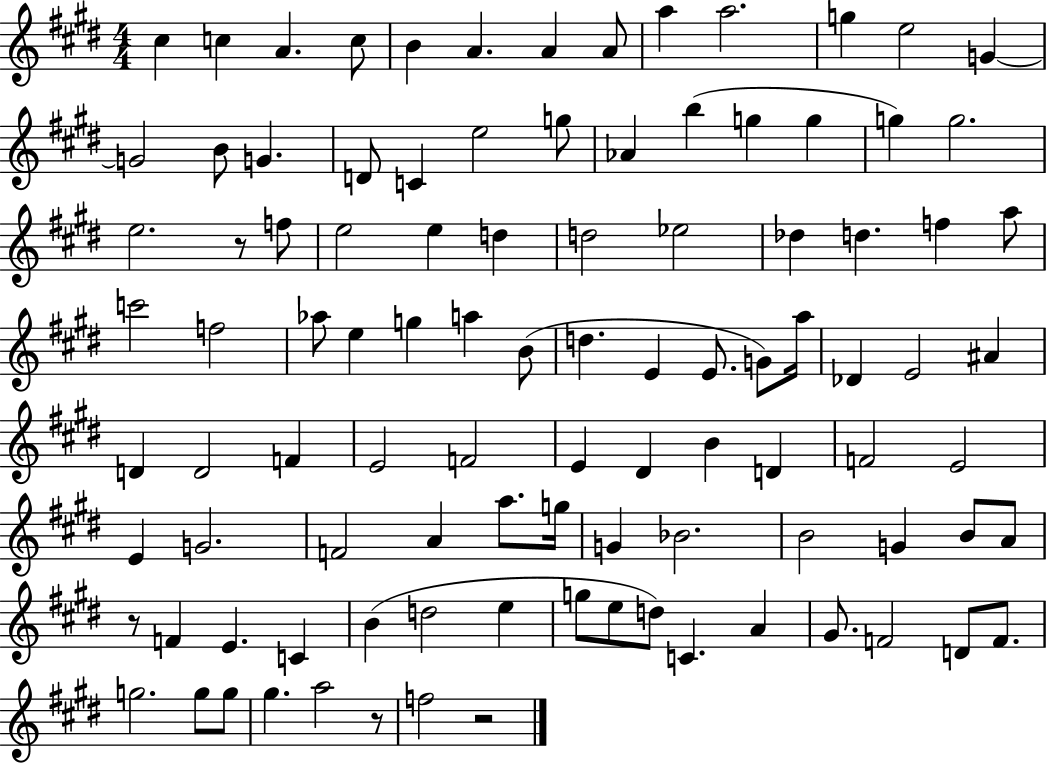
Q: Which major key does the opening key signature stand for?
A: E major